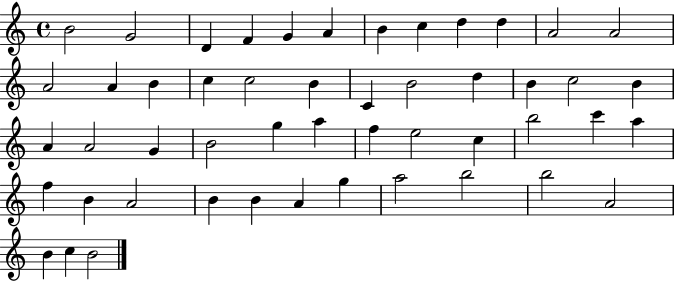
{
  \clef treble
  \time 4/4
  \defaultTimeSignature
  \key c \major
  b'2 g'2 | d'4 f'4 g'4 a'4 | b'4 c''4 d''4 d''4 | a'2 a'2 | \break a'2 a'4 b'4 | c''4 c''2 b'4 | c'4 b'2 d''4 | b'4 c''2 b'4 | \break a'4 a'2 g'4 | b'2 g''4 a''4 | f''4 e''2 c''4 | b''2 c'''4 a''4 | \break f''4 b'4 a'2 | b'4 b'4 a'4 g''4 | a''2 b''2 | b''2 a'2 | \break b'4 c''4 b'2 | \bar "|."
}